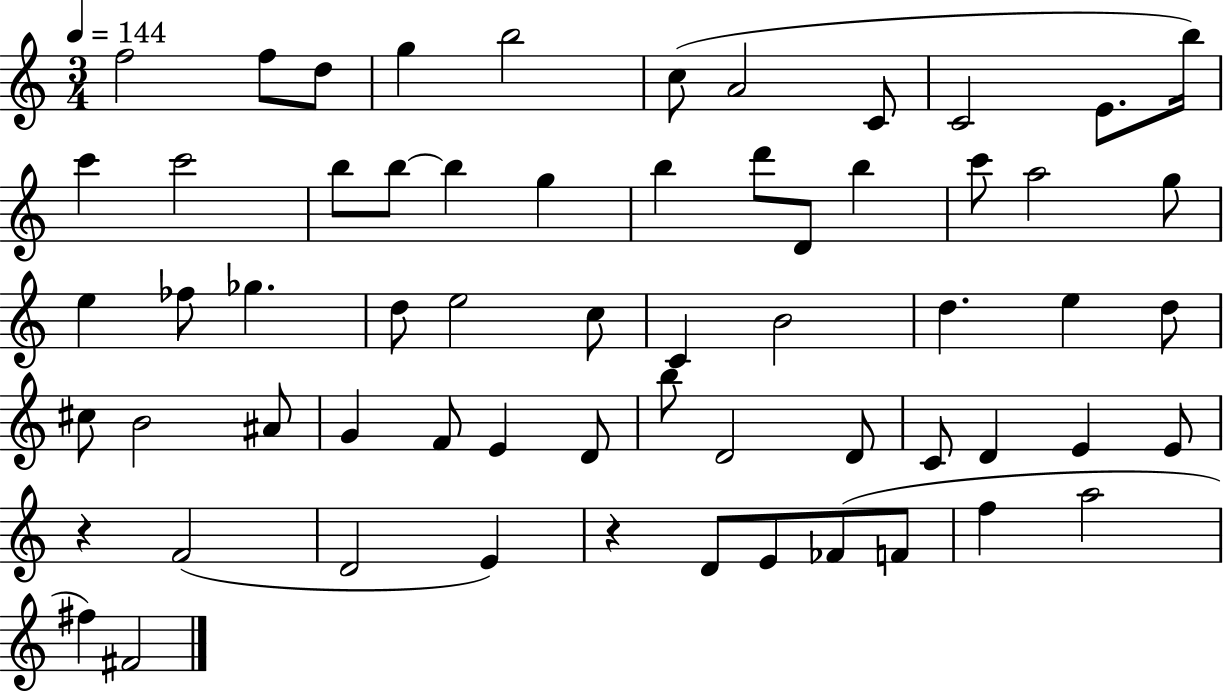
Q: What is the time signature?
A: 3/4